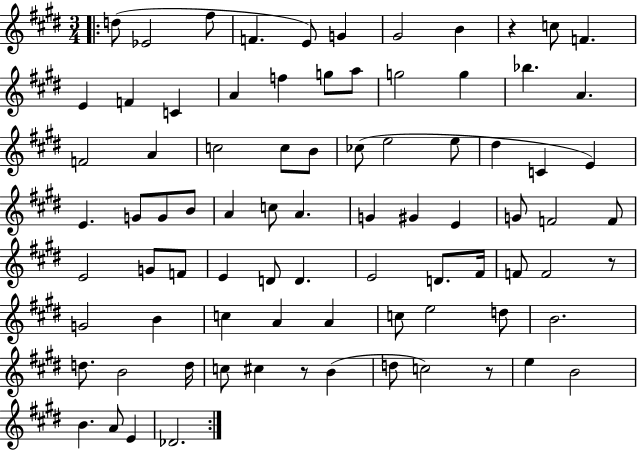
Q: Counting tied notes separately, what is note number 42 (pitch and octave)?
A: E4